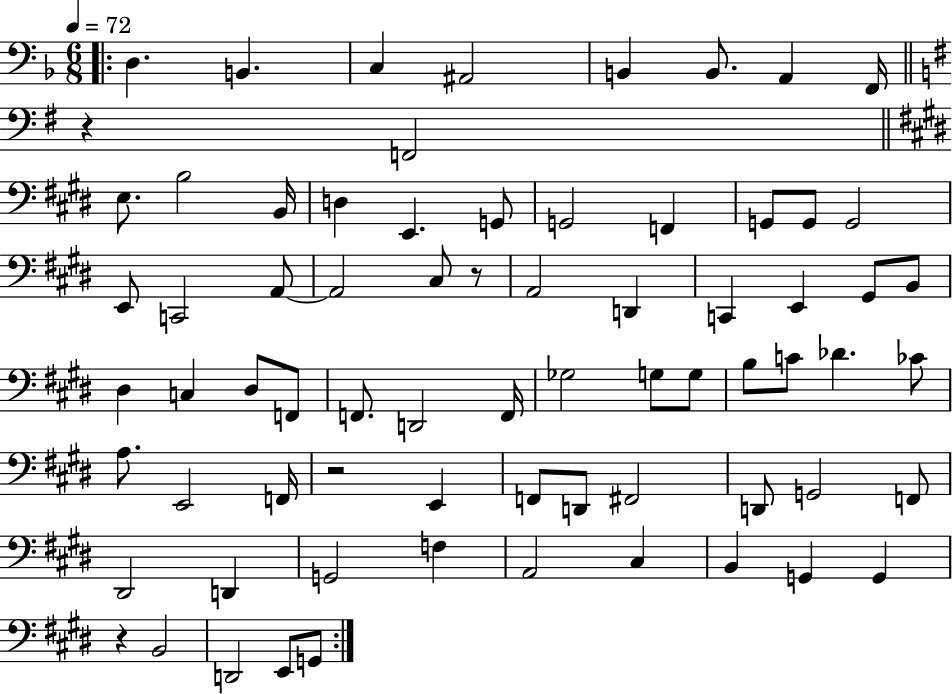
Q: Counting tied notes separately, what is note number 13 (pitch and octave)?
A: D3